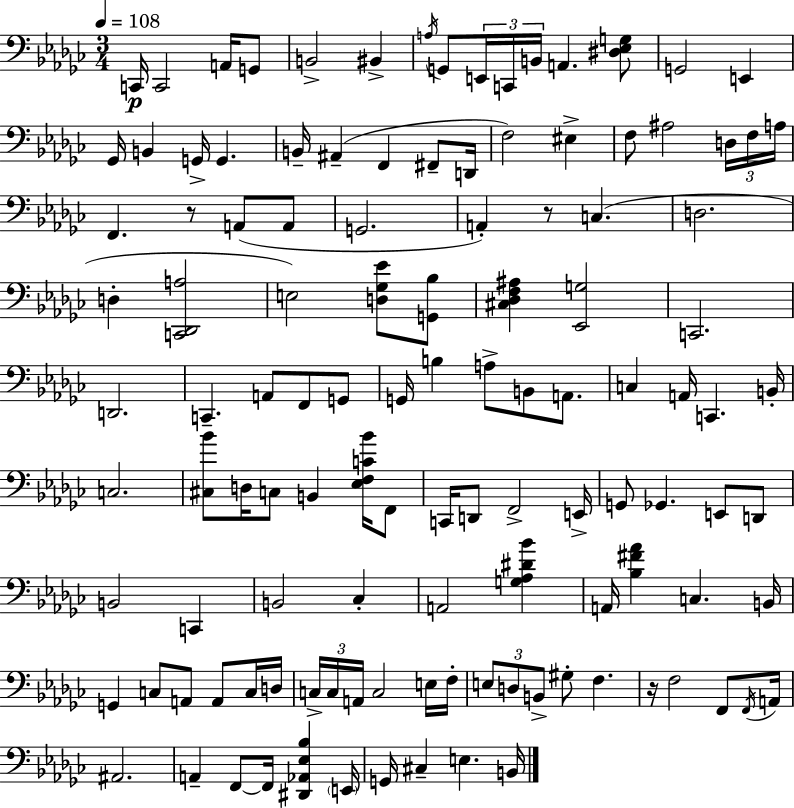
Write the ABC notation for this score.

X:1
T:
M:3/4
L:1/8
Q:1/4=108
K:Ebm clef=bass
!p!=C,,/2 =C,,4 =A,,/2 =G,, | !accent!=B,,4 !accent!^B,,2 | {/=A,/2} =G,, (3=E,,/2 =C,,/2 =B,,/2 =A,,3 [^D,_E,=G,] | =G,,4 =E,,2 |
G,,/2 =B,,2 !accent!=G,,/2 =G,,3 | !tenuto!=B,,/2 (!tenuto!^A,,2 F,,2 !tenuto!^F,, =D,,/2 | F,4) !accent!^E,2 | F, ^A,4 (3=D,/2 F,/2 =A,/2 |
F,,3 z (=A,, =A,, | =G,,6 | .=A,,2) z (=C,3 | =D,6 |
.=D,2 [=C,,_D,,=A,]4 | =E,4) [=D,G,_E] [=G,,B,] | [^C,D,F,^A,]2 [E,,=G,]4 | =C,,6 |
=D,,6 | !tenuto!=C,,3 =A,, F,, =G,, | =G,,/2 =B,2 !accent!=A, =B,, =A,,3/2 | =C,2 =A,,/2 =C,,3 .=B,,/2 |
=C,6 | [^C,B] =D,/2 =C, =B,,2 [E,F,=C_B]/2 F,, | =C,,/2 =D,, !accent!F,,4 !accent!=E,,/2 | =G,, _G,,3 =E,, =D,, |
=B,,4 =C,,2 | =B,,4 .C,2 | =A,,4 [=G,_A,^DB]2 | =A,,/2 [B,^F_A]2 =C,3 =B,,/2 |
=G,,2 =C, =A,, =A,, =C,/2 =D,/2 | (3!accent!=C,/2 =C,/2 =A,,/2 =C,4 =E,/2 .F,/2 | (3=E, =D, !accent!=B,, .^G, F,3 | z/2 F,4 F,, {/F,,/2} =A,,/2 |
^A,,6 | !tenuto!=A,,2 F,,- F,,/2 [^D,,_A,,E,B,]2 =E,,/2 | =G,,/2 !tenuto!^C,2 =E,3 =B,,/2 |]